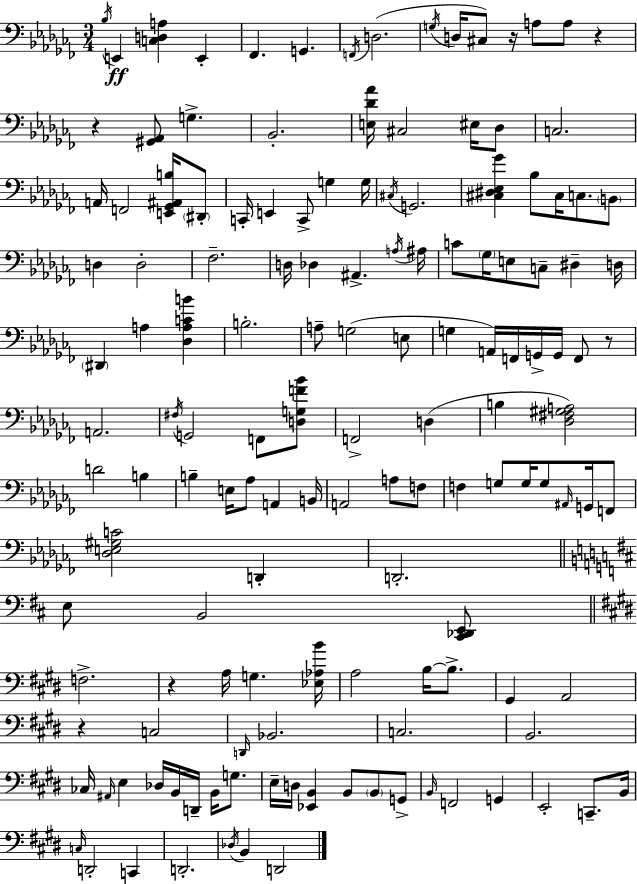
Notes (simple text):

{Bb3/s} E2/q [C3,D3,A3]/q E2/q Fb2/q. G2/q. {F2/s} D3/h. {G3/s} D3/s C#3/e R/s A3/e A3/e R/q R/q [G#2,Ab2]/e G3/q. Bb2/h. [E3,Db4,Ab4]/s C#3/h E#3/s Db3/e C3/h. A2/s F2/h [E2,Gb2,A#2,B3]/s D#2/e C2/s E2/q C2/e G3/q G3/s {C#3/s} G2/h. [C#3,D#3,Eb3,Gb4]/q Bb3/e C#3/s C3/e. B2/e D3/q D3/h Fb3/h. D3/s Db3/q A#2/q. {A3/s} A#3/s C4/e Gb3/s E3/e C3/e D#3/q D3/s D#2/q A3/q [Db3,A3,C4,B4]/q B3/h. A3/e G3/h E3/e G3/q A2/s F2/s G2/s G2/s F2/e R/e A2/h. {F#3/s} G2/h F2/e [D3,G3,F4,Bb4]/e F2/h D3/q B3/q [Db3,F#3,G#3,A3]/h D4/h B3/q B3/q E3/s Ab3/e A2/q B2/s A2/h A3/e F3/e F3/q G3/e G3/s G3/e {A#2/s} G2/s F2/e [Db3,E3,G#3,C4]/h D2/q D2/h. E3/e B2/h [C#2,Db2,E2]/e F3/h. R/q A3/s G3/q. [Eb3,Ab3,B4]/s A3/h B3/s B3/e. G#2/q A2/h R/q C3/h {D2/s} Bb2/h. C3/h. B2/h. Cb3/s {A#2/s} E3/q Db3/s B2/s D2/s B2/s G3/e. E3/s D3/s [Eb2,B2]/q B2/e B2/e G2/e {B2/s} F2/h G2/q E2/h C2/e. B2/s {C3/s} D2/h C2/q D2/h. {Db3/s} B2/q D2/h